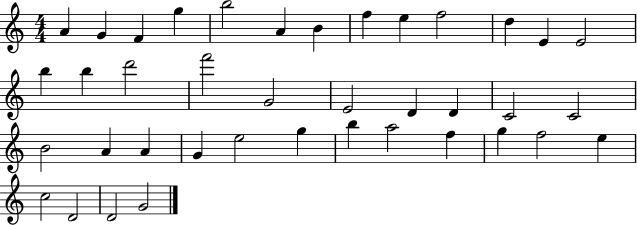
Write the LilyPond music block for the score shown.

{
  \clef treble
  \numericTimeSignature
  \time 4/4
  \key c \major
  a'4 g'4 f'4 g''4 | b''2 a'4 b'4 | f''4 e''4 f''2 | d''4 e'4 e'2 | \break b''4 b''4 d'''2 | f'''2 g'2 | e'2 d'4 d'4 | c'2 c'2 | \break b'2 a'4 a'4 | g'4 e''2 g''4 | b''4 a''2 f''4 | g''4 f''2 e''4 | \break c''2 d'2 | d'2 g'2 | \bar "|."
}